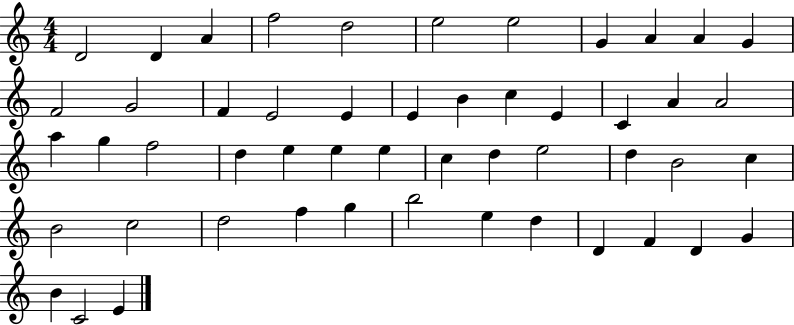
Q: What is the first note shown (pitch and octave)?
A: D4